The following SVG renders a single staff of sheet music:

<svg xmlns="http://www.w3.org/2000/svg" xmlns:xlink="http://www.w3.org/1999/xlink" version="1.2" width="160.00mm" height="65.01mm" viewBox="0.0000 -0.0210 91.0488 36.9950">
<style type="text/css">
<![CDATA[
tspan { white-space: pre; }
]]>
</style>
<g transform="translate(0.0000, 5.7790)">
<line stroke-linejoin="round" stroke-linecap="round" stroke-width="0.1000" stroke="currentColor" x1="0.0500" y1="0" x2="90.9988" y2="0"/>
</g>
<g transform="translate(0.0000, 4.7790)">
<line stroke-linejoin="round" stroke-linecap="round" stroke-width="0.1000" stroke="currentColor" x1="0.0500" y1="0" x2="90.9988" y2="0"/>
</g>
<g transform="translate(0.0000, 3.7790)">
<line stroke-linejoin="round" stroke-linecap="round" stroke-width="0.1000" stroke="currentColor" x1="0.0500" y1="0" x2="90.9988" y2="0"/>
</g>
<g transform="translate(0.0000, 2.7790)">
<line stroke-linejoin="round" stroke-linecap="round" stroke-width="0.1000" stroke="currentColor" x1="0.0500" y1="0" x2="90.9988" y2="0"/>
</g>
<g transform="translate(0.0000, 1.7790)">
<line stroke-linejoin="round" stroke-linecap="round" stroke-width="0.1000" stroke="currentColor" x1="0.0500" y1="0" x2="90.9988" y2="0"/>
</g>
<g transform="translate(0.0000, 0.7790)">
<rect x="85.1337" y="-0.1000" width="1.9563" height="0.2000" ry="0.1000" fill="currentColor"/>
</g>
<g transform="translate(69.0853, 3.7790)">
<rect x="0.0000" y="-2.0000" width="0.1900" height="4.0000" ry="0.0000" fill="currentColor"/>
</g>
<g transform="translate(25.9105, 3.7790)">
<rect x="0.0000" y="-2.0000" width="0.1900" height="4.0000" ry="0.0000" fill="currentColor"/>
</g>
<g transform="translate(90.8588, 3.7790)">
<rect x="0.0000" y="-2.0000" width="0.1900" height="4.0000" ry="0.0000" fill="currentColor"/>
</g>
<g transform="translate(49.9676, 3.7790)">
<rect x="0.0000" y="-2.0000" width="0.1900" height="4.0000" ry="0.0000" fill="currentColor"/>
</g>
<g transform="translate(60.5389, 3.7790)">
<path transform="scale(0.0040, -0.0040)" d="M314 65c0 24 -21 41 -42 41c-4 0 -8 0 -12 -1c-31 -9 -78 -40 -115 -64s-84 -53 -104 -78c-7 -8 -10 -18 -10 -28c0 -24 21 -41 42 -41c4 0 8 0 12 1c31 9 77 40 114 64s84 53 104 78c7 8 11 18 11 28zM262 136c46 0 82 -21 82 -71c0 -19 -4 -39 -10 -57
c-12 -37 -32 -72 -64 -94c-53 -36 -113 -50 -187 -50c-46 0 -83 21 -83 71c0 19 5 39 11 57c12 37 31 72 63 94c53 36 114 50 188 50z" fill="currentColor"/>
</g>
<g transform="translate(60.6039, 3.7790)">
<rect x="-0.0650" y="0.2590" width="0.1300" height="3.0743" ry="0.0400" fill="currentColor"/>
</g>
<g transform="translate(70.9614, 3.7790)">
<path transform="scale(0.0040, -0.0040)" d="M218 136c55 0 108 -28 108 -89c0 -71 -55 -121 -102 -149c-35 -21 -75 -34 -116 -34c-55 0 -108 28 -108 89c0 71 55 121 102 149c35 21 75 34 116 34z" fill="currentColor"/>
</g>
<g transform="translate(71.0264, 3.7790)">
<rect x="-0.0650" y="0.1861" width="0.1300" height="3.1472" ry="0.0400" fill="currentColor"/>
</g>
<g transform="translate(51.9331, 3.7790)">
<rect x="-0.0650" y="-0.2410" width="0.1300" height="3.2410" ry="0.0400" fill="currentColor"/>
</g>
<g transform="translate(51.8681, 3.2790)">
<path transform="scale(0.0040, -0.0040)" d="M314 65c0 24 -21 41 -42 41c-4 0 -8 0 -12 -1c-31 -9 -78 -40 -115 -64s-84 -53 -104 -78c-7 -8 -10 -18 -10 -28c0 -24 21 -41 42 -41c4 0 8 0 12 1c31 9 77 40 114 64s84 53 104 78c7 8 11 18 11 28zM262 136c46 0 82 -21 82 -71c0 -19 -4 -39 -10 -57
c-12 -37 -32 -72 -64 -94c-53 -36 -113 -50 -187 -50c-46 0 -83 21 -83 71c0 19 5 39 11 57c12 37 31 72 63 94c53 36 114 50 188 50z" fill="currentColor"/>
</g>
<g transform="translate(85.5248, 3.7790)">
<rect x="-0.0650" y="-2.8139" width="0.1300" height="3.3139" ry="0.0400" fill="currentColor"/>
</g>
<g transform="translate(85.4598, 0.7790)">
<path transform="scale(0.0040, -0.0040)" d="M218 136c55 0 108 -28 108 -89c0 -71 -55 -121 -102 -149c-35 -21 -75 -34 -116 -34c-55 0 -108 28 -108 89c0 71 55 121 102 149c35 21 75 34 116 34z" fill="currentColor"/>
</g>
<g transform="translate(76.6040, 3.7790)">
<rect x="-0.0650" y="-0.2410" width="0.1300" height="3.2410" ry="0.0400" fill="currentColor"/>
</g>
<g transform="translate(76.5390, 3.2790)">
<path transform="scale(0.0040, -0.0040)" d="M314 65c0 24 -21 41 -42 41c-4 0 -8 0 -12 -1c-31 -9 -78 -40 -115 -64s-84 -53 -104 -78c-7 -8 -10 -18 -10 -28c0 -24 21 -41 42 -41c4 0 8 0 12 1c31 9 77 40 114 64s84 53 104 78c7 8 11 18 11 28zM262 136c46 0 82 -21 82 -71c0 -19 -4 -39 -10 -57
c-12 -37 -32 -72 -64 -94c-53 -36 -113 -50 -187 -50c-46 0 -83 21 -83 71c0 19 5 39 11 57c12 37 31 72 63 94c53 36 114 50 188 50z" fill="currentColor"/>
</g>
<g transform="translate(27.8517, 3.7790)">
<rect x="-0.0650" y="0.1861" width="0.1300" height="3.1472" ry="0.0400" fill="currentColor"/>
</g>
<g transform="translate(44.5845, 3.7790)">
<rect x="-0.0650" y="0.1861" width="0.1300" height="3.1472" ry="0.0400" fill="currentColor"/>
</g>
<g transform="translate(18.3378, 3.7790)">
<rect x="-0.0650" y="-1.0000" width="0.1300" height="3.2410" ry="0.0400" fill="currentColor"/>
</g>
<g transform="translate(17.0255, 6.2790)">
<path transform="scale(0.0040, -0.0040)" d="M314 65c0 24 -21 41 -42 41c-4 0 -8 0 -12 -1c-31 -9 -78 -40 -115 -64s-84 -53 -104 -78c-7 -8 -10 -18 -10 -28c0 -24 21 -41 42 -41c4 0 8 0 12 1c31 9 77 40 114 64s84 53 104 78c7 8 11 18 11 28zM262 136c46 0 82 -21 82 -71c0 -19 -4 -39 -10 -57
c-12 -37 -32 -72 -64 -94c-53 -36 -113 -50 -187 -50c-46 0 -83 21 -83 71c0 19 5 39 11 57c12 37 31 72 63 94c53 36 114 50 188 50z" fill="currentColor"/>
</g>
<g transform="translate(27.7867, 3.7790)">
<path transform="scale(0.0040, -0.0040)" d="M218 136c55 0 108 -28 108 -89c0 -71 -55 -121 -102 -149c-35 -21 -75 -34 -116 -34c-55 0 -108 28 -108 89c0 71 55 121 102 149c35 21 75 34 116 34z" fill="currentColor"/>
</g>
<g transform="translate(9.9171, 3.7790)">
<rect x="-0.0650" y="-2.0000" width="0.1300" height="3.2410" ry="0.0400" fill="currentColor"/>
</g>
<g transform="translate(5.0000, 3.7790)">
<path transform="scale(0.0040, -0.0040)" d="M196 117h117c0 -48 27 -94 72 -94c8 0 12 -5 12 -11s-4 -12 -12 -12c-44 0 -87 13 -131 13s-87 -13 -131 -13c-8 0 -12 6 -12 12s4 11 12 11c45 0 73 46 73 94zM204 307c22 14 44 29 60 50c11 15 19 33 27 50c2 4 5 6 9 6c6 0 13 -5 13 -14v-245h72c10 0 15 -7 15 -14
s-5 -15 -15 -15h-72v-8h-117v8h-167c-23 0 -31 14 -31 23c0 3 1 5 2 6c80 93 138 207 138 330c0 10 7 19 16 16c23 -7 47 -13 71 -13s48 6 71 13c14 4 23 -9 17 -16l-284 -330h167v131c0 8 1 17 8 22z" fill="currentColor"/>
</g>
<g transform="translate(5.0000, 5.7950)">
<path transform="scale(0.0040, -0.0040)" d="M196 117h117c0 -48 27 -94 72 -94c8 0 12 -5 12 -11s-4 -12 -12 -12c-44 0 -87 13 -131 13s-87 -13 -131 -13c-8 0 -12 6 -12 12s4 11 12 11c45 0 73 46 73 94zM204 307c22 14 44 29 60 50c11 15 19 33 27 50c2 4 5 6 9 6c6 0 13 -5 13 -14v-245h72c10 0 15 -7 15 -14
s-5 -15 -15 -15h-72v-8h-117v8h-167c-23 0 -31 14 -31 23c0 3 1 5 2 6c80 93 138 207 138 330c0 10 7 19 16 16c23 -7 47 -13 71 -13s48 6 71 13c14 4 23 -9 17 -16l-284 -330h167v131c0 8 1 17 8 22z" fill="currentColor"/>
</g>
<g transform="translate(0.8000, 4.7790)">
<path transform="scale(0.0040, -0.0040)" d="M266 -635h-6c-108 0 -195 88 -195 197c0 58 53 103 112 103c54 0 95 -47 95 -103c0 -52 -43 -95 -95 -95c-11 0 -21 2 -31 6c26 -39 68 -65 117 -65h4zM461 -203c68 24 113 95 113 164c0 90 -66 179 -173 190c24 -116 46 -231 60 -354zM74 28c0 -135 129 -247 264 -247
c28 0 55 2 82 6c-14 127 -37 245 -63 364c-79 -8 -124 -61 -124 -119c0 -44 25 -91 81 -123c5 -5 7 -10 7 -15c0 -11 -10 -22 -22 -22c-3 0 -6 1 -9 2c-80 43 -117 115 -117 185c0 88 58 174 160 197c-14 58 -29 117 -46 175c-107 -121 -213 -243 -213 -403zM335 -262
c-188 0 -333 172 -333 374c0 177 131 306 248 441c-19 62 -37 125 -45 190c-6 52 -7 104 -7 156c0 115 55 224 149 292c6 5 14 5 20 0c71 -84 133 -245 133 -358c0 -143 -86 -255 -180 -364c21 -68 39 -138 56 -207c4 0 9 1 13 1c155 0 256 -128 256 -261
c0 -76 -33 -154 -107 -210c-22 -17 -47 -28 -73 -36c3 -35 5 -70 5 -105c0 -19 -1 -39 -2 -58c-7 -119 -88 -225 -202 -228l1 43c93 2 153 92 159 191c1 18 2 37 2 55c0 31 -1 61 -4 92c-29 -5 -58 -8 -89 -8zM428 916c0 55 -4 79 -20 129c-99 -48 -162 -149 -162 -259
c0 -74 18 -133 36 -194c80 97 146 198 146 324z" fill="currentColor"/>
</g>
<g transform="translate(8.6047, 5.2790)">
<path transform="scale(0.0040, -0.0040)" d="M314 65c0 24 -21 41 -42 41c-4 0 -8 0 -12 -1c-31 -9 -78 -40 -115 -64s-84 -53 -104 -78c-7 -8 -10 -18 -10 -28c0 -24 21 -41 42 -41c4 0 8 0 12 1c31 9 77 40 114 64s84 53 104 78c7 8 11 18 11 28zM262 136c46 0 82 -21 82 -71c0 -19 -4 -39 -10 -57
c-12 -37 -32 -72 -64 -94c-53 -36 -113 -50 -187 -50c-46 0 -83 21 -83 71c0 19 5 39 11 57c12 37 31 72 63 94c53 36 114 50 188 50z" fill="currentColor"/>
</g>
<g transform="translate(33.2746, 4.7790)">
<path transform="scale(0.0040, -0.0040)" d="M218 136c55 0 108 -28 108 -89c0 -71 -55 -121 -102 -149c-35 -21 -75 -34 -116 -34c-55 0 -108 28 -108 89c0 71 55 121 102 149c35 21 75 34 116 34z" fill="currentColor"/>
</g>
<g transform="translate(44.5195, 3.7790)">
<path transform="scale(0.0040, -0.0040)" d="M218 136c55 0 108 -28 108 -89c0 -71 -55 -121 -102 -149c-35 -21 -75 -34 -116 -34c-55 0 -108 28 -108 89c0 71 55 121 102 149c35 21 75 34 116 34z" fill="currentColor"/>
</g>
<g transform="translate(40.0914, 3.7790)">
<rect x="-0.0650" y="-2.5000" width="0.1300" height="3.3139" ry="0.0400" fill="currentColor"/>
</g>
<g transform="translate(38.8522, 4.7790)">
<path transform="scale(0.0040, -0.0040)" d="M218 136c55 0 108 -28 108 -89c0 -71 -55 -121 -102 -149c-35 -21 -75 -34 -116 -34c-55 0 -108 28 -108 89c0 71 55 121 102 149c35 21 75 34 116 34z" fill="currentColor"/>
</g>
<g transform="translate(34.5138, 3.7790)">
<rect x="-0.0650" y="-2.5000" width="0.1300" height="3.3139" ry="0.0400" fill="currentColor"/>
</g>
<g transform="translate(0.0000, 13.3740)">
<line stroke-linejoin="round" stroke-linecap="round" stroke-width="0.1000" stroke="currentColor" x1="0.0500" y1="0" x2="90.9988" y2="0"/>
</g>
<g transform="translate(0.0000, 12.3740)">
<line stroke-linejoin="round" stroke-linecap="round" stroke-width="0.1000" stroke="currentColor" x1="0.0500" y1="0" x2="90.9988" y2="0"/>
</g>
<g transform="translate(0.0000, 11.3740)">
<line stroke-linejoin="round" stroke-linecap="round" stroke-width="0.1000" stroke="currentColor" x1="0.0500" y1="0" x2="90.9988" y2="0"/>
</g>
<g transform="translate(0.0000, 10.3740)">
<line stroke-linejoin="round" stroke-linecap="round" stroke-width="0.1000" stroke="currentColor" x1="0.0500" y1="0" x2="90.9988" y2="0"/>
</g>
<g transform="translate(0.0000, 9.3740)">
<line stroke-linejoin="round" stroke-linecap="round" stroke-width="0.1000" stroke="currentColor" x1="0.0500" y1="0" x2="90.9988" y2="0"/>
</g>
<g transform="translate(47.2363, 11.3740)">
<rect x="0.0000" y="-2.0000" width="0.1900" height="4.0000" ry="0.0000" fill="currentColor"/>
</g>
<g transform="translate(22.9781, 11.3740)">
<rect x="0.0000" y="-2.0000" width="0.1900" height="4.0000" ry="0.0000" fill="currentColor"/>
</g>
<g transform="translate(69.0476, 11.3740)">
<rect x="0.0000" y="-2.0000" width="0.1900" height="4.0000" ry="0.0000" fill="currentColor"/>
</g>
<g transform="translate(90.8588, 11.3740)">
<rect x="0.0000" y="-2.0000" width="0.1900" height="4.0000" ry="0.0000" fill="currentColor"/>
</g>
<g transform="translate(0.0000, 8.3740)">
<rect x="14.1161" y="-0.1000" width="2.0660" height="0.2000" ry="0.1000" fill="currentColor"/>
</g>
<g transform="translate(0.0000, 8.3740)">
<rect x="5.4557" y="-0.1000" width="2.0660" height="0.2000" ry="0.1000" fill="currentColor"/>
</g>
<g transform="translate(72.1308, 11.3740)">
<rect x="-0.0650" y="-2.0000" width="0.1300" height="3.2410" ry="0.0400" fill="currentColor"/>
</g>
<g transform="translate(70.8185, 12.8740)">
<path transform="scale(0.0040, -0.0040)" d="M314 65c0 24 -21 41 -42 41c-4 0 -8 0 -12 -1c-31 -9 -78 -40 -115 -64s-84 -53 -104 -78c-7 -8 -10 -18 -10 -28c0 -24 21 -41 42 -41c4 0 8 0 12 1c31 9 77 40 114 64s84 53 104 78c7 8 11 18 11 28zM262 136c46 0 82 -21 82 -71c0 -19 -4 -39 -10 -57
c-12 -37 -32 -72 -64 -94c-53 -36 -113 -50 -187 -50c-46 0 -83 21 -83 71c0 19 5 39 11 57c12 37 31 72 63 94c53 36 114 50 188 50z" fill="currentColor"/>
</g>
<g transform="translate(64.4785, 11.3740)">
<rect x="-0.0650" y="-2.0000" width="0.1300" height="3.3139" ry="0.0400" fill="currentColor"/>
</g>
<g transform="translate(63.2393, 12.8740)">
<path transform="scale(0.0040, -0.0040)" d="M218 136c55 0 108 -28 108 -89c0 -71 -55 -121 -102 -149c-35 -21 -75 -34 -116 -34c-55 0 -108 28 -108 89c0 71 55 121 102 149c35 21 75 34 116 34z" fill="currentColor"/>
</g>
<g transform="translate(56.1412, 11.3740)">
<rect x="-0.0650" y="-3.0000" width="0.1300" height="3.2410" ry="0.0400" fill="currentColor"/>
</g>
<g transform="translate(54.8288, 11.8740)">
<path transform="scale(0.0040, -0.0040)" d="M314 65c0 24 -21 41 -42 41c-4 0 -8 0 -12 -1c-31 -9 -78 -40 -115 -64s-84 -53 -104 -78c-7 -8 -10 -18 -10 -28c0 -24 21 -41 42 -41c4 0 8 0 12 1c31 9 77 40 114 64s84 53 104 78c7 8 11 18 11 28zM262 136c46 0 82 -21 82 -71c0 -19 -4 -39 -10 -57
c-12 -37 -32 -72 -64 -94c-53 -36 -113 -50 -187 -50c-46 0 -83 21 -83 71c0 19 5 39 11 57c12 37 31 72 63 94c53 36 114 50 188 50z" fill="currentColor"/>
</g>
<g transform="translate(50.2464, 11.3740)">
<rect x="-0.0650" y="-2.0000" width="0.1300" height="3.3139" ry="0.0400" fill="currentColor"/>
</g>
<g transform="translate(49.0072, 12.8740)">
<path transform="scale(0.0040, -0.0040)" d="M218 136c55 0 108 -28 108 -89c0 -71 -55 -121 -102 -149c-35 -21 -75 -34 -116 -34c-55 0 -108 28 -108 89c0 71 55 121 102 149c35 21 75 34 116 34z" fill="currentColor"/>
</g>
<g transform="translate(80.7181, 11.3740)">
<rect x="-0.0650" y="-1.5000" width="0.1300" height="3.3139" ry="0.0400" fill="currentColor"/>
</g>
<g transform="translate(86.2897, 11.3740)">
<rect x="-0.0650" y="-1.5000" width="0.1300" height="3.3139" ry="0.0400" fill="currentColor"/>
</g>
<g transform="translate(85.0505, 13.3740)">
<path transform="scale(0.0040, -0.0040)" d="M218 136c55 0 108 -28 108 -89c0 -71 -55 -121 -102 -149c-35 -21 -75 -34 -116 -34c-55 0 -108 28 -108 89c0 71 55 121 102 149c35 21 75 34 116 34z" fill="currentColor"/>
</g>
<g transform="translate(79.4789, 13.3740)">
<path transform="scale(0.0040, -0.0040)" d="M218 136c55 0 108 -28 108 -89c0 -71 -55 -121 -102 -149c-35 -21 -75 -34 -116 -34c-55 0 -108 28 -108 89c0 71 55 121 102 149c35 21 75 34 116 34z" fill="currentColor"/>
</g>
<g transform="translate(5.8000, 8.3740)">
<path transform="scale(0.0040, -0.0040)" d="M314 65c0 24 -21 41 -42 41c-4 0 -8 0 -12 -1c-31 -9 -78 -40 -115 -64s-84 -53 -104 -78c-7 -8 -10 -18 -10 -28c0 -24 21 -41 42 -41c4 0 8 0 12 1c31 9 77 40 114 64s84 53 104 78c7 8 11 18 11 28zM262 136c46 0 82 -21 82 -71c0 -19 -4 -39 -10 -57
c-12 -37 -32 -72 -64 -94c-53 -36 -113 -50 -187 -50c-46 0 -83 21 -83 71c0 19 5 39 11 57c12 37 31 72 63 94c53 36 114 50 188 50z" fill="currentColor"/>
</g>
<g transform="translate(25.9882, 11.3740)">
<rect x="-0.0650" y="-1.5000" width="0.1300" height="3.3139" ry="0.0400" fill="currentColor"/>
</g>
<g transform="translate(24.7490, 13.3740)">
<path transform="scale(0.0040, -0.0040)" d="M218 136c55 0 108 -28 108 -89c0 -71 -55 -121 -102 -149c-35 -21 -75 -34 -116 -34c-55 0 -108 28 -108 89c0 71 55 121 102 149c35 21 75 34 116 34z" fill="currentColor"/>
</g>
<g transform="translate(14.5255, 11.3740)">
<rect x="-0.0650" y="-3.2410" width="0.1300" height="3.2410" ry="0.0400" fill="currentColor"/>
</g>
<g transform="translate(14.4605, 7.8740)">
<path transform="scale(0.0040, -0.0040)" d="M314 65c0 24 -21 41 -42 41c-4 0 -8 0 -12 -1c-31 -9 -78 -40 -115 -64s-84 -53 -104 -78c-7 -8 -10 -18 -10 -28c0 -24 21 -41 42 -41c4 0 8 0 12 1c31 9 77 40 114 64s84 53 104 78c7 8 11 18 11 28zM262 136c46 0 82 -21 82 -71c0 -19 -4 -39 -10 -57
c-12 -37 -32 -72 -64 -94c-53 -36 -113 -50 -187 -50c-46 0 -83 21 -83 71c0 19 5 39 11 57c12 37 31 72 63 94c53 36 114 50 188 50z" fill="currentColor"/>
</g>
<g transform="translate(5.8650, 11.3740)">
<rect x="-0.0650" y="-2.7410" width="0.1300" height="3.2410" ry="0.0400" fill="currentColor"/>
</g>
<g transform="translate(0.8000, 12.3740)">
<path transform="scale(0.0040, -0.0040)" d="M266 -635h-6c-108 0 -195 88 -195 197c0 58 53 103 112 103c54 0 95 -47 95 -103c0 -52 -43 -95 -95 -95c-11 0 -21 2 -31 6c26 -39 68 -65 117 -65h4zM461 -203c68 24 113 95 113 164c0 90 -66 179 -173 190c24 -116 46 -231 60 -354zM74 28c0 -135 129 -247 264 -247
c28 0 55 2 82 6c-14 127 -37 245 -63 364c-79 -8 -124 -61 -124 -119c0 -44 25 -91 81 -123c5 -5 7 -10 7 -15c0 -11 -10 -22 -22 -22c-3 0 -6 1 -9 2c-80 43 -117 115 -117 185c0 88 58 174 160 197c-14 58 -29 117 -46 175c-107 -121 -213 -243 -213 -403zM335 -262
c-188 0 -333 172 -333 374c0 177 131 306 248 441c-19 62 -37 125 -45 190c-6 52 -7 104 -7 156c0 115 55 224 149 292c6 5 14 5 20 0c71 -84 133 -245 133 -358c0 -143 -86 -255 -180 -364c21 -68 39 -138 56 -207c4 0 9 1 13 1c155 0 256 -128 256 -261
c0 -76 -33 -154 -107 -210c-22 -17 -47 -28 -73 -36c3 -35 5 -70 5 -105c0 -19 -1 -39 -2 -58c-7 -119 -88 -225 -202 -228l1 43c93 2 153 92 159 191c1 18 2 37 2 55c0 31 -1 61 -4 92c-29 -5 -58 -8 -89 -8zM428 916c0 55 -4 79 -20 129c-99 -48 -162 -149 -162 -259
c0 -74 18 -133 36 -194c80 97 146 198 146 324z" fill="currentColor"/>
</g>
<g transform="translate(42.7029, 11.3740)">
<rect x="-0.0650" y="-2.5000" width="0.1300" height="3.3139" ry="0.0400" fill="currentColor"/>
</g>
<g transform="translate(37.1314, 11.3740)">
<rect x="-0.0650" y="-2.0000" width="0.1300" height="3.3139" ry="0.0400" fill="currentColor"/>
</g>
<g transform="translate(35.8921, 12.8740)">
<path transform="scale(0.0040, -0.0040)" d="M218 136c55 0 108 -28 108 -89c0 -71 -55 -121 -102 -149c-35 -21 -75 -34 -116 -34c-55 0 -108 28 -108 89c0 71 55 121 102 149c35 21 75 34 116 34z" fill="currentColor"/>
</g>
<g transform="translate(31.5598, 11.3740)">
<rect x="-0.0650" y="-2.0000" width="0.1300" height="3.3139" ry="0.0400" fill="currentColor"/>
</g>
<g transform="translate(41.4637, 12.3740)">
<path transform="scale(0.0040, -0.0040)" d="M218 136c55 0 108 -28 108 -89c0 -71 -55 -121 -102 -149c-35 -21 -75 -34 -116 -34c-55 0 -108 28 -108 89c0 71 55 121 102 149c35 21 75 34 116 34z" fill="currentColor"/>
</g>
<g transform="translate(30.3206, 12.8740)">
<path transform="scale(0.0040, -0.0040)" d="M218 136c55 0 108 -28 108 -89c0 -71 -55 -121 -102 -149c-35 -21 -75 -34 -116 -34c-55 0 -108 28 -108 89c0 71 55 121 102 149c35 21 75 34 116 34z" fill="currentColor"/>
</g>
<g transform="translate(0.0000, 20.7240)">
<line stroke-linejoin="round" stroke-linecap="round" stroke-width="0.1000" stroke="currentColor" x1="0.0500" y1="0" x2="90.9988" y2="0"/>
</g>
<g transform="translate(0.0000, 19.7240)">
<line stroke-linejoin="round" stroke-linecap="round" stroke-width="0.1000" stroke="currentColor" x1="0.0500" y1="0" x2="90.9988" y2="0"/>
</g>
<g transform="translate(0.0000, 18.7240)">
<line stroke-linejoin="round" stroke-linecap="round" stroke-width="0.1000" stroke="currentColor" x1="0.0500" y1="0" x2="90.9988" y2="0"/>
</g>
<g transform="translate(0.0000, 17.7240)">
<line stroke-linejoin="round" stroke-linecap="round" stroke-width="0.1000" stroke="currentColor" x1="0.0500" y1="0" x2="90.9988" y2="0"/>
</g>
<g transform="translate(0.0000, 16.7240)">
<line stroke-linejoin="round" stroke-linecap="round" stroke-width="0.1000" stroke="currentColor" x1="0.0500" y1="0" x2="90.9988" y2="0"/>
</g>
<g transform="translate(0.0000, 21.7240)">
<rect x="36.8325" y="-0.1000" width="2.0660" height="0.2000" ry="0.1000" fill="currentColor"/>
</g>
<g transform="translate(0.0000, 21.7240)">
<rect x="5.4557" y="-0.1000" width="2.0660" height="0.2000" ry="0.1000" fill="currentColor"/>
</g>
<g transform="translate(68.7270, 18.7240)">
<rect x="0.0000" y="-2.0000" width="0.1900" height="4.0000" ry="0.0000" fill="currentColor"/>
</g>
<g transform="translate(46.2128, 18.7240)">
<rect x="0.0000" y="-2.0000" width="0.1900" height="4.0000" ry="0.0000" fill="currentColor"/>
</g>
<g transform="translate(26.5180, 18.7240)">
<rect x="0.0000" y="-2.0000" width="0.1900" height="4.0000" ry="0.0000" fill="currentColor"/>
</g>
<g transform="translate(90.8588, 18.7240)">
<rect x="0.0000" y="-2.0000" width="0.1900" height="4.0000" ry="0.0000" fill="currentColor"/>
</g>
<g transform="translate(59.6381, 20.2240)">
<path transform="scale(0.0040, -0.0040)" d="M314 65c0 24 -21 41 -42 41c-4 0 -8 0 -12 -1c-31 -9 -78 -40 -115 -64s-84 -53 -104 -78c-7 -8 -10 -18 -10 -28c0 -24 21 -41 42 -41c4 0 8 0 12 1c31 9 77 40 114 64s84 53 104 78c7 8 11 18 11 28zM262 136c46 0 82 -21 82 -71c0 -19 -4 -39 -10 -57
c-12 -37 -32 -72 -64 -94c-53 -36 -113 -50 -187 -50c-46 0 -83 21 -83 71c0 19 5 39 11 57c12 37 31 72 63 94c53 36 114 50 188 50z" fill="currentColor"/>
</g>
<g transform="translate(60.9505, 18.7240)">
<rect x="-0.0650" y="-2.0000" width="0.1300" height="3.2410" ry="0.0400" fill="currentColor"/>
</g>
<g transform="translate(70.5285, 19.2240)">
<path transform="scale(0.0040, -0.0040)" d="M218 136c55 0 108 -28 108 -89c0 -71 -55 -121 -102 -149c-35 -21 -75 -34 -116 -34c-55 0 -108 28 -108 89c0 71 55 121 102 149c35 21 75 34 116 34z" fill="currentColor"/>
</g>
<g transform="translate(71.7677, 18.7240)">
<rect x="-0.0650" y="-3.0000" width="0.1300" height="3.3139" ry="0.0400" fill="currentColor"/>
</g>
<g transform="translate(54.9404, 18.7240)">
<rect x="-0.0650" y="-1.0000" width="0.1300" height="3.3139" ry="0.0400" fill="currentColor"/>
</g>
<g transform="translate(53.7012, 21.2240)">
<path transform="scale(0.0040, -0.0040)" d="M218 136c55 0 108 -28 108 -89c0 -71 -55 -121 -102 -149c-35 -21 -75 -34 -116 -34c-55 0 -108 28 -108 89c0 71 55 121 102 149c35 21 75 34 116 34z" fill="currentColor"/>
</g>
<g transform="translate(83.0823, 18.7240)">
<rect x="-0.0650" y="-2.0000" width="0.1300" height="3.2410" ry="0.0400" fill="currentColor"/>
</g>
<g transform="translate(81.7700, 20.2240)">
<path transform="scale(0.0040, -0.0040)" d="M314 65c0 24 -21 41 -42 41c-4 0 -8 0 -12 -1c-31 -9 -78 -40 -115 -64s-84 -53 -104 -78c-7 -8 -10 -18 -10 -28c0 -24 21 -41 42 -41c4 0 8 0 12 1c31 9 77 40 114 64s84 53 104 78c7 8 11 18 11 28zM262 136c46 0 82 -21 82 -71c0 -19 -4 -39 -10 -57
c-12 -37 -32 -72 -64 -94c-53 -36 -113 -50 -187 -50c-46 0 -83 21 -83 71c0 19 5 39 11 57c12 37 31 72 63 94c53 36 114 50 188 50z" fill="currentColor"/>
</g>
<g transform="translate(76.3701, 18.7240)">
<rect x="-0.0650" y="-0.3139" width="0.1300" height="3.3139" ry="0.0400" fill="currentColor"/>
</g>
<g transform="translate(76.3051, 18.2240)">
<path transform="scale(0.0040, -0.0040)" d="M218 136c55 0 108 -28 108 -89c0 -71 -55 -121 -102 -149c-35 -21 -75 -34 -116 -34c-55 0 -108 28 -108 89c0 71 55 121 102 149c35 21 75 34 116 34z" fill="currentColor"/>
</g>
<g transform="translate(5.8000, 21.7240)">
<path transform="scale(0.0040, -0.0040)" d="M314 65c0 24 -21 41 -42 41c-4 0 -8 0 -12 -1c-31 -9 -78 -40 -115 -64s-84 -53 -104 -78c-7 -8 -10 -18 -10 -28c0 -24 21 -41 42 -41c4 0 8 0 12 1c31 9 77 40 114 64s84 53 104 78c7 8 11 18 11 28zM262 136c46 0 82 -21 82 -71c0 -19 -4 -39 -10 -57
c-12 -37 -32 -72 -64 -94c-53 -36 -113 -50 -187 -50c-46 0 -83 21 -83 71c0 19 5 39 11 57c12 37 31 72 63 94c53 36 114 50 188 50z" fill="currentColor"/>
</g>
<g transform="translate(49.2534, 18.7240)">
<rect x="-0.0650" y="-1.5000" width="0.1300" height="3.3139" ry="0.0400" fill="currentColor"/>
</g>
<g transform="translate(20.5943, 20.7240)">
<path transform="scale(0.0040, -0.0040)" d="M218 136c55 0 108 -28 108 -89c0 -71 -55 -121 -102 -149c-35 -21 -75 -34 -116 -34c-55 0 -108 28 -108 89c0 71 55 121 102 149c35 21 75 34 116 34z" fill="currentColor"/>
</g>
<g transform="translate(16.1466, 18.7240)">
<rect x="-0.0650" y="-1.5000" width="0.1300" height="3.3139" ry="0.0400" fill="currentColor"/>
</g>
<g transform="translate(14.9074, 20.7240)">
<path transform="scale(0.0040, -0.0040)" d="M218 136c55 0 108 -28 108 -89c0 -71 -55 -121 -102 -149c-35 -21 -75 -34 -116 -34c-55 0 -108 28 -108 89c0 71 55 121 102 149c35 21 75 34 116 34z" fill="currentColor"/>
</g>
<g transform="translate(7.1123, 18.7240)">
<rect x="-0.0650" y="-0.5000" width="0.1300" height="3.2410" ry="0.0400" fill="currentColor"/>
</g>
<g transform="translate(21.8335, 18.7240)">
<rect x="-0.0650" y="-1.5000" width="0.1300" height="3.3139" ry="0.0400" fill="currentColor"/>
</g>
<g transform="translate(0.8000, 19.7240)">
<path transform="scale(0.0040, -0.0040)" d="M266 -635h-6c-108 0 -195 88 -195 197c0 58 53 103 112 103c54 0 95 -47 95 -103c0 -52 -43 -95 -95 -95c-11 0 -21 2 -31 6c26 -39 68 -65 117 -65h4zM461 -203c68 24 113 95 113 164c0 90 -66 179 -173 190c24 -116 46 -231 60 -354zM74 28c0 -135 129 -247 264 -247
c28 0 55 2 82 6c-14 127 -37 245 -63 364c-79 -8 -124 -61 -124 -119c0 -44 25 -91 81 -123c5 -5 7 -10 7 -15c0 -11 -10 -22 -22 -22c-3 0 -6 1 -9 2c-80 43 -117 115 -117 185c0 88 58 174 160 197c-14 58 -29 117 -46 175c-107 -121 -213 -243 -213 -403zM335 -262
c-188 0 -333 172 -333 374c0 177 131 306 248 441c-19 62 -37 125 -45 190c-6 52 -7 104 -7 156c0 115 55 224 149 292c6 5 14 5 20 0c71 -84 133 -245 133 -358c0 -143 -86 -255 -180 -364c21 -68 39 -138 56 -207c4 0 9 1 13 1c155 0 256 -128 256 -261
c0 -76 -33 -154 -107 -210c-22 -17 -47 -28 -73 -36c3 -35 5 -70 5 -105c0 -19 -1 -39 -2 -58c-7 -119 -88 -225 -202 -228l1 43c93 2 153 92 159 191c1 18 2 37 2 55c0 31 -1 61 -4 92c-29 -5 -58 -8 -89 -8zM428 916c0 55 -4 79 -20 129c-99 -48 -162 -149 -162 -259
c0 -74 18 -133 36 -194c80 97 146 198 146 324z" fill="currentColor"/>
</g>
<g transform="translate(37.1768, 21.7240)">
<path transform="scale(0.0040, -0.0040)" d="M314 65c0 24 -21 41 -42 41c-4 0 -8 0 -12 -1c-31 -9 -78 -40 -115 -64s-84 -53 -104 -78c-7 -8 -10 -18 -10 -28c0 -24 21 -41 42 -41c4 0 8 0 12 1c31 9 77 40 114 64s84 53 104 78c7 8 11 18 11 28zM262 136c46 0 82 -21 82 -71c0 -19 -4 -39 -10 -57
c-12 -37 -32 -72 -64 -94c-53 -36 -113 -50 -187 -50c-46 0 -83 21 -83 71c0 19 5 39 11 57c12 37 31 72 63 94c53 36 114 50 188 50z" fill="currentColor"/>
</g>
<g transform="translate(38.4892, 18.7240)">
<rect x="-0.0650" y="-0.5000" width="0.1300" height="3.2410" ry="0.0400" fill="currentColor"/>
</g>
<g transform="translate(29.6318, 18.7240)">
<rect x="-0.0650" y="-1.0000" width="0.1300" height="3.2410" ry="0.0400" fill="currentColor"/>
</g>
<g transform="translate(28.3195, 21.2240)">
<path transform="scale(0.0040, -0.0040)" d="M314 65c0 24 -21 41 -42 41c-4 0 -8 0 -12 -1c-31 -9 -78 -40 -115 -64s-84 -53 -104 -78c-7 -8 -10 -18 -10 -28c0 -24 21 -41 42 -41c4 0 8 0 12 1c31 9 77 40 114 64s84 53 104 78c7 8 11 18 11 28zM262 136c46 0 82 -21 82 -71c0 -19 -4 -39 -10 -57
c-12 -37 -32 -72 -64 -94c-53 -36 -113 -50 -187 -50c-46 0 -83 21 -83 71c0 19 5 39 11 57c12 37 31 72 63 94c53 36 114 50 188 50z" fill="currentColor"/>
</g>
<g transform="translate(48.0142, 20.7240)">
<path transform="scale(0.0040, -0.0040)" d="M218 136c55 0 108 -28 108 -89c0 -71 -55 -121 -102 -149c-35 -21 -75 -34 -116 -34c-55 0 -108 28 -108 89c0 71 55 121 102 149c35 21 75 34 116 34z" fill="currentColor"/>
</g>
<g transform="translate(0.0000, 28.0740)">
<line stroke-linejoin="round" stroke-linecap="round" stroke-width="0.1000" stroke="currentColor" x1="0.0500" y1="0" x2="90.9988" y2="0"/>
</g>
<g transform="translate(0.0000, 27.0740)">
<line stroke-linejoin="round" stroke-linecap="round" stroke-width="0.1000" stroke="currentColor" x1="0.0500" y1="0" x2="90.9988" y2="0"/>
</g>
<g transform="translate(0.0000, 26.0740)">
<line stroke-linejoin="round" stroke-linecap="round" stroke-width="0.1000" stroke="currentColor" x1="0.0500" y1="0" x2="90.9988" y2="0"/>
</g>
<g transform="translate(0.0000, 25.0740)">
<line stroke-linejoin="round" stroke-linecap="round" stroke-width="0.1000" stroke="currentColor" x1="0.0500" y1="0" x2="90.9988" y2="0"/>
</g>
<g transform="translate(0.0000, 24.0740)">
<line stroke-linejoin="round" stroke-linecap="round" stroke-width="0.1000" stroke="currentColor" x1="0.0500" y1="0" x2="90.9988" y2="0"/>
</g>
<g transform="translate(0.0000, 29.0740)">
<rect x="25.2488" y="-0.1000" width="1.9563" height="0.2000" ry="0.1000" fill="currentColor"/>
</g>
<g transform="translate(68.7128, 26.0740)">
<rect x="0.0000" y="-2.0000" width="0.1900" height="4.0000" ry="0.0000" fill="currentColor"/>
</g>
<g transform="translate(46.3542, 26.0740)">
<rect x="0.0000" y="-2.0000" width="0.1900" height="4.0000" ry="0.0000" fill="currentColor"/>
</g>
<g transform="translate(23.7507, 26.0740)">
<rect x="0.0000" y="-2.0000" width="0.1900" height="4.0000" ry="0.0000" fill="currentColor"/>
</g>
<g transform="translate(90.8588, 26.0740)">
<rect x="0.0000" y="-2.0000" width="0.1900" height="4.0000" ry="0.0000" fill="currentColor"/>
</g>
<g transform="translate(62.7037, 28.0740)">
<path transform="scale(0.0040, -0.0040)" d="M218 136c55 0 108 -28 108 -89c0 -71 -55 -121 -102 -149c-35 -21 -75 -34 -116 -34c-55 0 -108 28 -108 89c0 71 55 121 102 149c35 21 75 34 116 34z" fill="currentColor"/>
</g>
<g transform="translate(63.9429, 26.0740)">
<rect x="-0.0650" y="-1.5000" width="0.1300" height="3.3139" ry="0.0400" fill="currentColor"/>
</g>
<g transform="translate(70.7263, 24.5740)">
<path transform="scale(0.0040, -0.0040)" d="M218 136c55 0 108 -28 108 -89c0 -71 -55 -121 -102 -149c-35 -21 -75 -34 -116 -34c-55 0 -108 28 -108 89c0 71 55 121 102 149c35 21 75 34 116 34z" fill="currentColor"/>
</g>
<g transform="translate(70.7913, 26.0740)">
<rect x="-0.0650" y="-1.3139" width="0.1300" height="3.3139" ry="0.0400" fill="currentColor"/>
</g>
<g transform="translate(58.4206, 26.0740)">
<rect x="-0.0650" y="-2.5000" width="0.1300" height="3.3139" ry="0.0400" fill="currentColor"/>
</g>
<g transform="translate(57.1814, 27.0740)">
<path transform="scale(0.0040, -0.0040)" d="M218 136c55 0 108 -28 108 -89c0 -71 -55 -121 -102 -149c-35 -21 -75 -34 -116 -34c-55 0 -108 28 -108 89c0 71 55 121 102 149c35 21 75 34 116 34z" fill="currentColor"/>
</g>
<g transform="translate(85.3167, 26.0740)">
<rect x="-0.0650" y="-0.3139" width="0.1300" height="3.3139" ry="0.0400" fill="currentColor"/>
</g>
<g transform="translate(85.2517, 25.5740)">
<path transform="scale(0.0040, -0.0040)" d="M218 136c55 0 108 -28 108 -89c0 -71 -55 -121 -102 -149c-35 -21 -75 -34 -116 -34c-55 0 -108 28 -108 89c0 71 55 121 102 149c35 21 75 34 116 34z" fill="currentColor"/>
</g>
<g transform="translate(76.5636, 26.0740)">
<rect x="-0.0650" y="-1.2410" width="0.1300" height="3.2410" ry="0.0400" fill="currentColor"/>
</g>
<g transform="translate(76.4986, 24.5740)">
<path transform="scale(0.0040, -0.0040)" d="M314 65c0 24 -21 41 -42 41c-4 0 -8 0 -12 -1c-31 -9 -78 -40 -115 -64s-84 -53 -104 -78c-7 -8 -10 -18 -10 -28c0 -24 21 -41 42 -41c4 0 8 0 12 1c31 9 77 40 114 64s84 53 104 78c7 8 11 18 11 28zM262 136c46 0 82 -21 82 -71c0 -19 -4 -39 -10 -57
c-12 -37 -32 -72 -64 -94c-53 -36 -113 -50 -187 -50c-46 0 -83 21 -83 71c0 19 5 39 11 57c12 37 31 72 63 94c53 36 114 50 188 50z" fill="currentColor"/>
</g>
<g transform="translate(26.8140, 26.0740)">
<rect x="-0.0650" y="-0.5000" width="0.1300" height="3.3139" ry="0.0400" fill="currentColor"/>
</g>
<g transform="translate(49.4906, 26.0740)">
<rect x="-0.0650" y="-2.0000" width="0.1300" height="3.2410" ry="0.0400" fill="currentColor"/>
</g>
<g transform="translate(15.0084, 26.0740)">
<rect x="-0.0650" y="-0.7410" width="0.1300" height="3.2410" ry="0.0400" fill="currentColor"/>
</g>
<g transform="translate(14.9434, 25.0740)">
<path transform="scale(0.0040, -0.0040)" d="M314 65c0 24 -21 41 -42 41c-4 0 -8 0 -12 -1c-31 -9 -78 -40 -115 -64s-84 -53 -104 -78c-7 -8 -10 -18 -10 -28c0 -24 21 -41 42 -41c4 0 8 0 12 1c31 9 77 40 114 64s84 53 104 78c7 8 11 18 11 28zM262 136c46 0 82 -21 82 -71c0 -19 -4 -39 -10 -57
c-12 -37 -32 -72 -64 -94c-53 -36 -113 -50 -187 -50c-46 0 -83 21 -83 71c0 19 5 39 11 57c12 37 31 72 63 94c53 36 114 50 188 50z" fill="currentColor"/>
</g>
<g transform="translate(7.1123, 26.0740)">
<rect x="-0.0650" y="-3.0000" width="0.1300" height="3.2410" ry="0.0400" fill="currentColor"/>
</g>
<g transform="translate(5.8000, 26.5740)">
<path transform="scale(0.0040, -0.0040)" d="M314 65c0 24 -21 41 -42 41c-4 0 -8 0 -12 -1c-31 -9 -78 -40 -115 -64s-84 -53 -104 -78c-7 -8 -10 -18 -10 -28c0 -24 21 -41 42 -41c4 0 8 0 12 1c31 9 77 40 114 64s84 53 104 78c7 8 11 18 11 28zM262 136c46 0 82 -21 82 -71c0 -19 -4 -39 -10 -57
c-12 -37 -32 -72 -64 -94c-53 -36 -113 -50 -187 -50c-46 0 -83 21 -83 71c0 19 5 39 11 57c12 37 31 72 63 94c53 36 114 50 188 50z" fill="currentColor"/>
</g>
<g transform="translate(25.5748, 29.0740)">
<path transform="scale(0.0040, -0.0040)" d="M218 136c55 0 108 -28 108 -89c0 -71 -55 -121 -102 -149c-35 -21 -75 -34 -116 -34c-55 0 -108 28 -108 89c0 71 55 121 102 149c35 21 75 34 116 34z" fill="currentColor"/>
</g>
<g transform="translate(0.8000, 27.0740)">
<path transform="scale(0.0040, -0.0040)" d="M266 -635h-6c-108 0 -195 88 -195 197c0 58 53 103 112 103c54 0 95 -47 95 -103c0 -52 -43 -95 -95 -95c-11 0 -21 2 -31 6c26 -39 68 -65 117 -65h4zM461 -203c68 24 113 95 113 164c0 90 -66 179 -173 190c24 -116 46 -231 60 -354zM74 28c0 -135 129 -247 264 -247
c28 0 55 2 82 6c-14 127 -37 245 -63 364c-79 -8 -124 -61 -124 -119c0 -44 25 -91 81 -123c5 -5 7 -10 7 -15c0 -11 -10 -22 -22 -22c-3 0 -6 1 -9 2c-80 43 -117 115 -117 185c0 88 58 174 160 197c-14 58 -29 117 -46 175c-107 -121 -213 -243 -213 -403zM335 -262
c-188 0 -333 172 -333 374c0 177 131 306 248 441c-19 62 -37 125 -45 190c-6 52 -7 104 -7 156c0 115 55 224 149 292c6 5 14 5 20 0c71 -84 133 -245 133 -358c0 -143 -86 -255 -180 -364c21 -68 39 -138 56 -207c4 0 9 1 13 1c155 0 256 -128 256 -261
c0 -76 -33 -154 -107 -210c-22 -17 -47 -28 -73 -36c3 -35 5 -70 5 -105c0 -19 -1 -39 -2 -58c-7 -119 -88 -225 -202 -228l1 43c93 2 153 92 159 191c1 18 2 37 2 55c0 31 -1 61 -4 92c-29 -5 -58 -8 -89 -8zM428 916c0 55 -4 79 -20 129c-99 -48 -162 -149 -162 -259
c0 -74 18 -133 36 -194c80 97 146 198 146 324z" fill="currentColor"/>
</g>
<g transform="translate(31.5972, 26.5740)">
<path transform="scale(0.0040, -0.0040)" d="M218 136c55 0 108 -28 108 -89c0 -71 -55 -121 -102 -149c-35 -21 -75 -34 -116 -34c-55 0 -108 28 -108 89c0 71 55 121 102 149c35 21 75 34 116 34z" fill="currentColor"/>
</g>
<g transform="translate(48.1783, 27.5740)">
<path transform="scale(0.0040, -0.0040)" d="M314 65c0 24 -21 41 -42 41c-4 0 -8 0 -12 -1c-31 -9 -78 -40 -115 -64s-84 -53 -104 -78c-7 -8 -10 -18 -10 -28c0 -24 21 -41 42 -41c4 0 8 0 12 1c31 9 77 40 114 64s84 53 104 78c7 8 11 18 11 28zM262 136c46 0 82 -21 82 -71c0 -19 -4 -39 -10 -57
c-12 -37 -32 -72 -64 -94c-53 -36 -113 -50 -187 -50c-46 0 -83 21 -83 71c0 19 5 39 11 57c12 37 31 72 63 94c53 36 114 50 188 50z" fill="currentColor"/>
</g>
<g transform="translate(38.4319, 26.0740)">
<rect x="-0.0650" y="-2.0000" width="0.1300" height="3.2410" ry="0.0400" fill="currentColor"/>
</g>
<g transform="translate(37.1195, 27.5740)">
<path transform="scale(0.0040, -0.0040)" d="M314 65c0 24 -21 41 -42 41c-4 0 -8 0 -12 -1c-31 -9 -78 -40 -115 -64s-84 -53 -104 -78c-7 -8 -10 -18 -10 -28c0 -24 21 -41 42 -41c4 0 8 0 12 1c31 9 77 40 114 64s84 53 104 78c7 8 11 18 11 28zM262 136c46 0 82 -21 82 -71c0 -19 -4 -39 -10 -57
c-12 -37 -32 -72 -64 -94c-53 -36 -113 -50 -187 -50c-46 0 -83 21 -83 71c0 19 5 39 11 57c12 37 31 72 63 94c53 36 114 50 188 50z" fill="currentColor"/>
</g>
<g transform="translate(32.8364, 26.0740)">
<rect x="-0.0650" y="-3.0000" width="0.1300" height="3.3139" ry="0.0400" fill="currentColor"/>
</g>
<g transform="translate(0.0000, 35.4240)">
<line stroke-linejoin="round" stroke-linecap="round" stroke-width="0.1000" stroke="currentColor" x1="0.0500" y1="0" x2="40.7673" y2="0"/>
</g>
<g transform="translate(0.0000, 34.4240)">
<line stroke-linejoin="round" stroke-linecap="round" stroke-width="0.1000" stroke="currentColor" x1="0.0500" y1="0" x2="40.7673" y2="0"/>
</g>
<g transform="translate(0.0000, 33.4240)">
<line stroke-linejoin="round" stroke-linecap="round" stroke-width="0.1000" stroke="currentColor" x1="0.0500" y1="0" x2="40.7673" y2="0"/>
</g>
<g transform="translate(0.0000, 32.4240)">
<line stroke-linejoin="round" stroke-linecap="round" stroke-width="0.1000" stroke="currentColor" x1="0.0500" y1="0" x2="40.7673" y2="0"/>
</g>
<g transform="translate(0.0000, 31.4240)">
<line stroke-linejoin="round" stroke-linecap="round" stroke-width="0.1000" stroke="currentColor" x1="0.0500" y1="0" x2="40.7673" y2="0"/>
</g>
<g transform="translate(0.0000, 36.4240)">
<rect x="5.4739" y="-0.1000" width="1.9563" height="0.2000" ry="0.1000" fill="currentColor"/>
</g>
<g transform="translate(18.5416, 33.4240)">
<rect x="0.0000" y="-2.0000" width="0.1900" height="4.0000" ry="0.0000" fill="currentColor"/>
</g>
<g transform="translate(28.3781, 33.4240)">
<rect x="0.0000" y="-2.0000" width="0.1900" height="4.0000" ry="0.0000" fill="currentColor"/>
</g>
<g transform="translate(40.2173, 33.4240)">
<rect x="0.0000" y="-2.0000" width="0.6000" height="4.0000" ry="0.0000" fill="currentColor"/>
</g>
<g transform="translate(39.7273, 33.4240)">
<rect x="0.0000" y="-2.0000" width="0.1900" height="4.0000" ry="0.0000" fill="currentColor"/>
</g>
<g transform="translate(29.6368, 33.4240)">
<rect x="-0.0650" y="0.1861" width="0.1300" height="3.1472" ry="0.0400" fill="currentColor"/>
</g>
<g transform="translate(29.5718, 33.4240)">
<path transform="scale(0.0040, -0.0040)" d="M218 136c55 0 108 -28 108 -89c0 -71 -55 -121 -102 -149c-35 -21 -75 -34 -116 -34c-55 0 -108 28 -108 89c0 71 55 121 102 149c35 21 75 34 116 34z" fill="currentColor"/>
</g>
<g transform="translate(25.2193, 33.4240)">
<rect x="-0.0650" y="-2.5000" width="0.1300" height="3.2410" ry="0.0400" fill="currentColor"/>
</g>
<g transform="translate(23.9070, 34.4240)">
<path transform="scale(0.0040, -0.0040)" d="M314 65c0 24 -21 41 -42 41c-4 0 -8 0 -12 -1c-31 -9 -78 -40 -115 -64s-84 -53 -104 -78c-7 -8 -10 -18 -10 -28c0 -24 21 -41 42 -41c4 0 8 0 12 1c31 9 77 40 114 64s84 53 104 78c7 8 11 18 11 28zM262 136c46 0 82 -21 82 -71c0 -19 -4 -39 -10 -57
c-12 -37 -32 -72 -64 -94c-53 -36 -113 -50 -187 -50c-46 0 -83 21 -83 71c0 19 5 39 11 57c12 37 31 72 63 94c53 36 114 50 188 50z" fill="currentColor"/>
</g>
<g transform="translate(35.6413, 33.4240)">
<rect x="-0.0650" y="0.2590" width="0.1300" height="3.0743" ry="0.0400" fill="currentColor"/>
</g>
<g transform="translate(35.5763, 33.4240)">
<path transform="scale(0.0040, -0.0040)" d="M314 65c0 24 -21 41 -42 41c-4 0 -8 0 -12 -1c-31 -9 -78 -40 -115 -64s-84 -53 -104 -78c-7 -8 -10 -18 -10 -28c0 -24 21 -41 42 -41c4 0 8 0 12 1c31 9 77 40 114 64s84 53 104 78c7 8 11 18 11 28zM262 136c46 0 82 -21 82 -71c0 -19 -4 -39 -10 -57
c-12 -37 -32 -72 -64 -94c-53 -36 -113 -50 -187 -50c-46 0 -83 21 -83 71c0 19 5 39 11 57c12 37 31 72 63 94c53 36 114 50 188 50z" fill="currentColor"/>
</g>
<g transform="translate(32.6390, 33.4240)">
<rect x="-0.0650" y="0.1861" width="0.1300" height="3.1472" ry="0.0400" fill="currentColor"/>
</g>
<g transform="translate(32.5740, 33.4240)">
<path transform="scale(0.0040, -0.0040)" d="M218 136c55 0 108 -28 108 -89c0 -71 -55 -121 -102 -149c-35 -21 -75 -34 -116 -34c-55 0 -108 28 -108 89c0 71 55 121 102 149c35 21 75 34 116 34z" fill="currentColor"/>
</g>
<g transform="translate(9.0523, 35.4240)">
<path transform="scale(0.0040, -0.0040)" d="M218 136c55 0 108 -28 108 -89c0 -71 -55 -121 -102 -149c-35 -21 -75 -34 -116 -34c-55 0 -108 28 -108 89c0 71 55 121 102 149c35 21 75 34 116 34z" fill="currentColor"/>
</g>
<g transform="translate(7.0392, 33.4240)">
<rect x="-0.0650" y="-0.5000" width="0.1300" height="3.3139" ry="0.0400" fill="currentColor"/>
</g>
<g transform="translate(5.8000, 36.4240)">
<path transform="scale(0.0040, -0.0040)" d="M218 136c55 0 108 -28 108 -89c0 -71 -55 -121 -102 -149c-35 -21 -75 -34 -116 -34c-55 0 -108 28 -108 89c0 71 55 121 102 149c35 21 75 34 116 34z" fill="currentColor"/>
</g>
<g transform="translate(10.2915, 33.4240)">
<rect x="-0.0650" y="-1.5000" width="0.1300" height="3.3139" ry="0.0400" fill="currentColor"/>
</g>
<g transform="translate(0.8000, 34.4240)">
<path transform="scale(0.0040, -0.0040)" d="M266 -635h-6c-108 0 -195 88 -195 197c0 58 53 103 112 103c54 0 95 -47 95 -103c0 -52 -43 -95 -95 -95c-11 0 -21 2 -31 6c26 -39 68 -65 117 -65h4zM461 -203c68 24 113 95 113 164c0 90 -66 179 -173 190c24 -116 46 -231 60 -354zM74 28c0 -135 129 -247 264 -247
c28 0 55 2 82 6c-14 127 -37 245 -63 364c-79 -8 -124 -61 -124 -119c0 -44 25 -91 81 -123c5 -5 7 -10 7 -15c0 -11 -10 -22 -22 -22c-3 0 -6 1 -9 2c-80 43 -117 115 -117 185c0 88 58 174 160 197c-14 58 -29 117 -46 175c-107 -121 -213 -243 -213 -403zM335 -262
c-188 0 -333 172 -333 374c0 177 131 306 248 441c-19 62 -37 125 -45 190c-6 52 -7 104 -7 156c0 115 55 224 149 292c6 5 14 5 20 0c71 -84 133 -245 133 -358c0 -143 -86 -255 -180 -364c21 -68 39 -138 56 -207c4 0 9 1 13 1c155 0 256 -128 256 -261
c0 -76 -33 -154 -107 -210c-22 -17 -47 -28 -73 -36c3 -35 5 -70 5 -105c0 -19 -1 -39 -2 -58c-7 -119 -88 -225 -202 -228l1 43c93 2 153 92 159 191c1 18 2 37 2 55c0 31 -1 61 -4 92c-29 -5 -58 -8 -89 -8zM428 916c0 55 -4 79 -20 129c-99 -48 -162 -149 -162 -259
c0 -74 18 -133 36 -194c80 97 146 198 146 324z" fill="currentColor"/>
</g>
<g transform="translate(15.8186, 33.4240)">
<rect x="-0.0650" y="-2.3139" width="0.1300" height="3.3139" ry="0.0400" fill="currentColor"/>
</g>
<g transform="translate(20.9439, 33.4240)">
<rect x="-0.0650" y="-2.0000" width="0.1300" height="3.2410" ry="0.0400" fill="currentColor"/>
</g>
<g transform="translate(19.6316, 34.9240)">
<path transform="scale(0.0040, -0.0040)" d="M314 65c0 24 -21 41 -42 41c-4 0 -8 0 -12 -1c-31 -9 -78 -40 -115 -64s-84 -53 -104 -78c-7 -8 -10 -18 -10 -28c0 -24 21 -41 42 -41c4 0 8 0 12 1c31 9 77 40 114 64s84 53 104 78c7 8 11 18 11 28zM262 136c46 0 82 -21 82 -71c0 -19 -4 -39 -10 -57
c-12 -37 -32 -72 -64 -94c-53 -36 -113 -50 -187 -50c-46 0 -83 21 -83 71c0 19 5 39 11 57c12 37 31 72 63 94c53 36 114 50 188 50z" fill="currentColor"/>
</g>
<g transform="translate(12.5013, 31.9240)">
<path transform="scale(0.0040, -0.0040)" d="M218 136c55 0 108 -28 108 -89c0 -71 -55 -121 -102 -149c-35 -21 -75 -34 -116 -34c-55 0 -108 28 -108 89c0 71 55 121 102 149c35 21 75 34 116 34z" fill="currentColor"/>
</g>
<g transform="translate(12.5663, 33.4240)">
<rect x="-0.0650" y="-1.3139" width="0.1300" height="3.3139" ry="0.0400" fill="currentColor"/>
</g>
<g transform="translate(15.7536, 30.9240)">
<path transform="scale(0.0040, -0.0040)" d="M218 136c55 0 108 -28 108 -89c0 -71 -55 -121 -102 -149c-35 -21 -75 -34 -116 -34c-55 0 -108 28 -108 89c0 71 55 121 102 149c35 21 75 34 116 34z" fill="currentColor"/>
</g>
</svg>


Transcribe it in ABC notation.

X:1
T:
M:4/4
L:1/8
K:C
F4 D4 | B2 G2 G2 B2 | c4 B4 | B2 c4 a2 |
a4 b4 | E2 F2 F2 G2 | F2 A4 F2 | F4 E2 E2 |
C4 E2 E2 | D4 C4 | E2 D2 F4 | A2 c2 F4 |
A4 d4 | C2 A2 F4 | F4 G2 E2 | e2 e4 c2 |
C2 E2 e2 g2 | F4 G4 | B2 B2 B4 |]